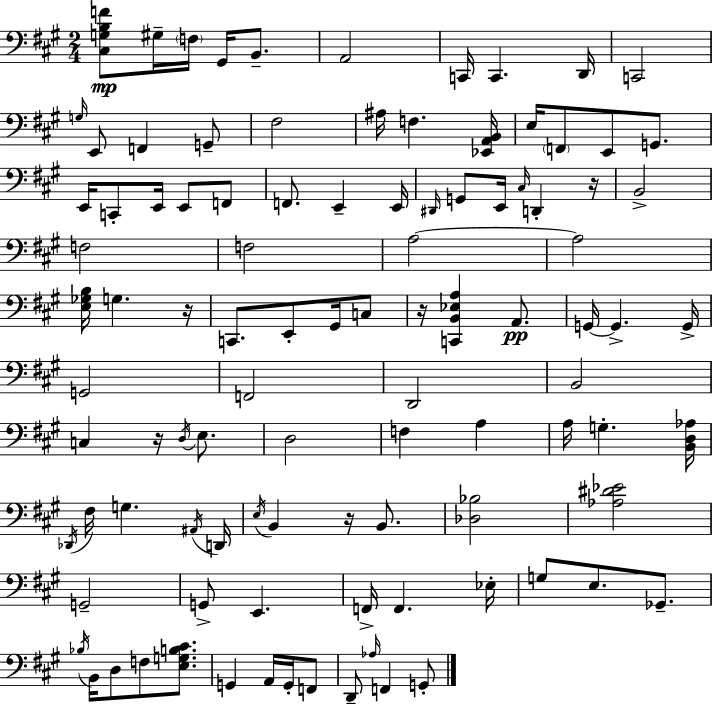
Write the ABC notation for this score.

X:1
T:
M:2/4
L:1/8
K:A clef=bass
!mp![C,=G,B,=F] !tenuto!^G,/2 =F,/2 ^G,,/2 !tenuto!B,,3/2 | A,,4 | =C,,/2 =C,,3 D,,/2 | =C,,4 |
{=G,/2} E,, =F,,2 !tenuto!=G,, | F,4 | ^A,/2 =F,3 [_E,,=A,,B,,]/2 | E,/2 =F,, E,, =G,,3/2 |
E,,/2 .=C,, E,,/2 E,, =F,, | =F,,3/2 !tenuto!E,,2 E,,/2 | {^D,,/2} =G,, E,,/2 {C,/2} .=D,,2 z/2 | !accent!B,,4 |
=F,4 | =F,4 | A,4- | A,4 |
[E,_G,B,]/2 =G,3 z/2 | =C,,3/2 .E,, G,,/2 =C, | z/2 [=C,,B,,_E,A,]2 !pp!A,,3/2 | =G,,/2- !accent!=G,,3 !accent!=G,,/2 |
=G,,4 | =F,,4 | D,,4 | B,,4 |
=C,2 z/2 {/D,/2} E,3/2 | D,4 | =F,2 A,2 | A,/2 .=G,3 [B,,D,_A,]/2 |
{/_D,,/2} F,/2 =G,3 {/^A,,/2} =D,,/2 | {/E,/2} B,,2 z/2 B,,3/2 | [_D,_B,]4 | [_A,^D_E]4 |
!tenuto!=G,,4 | !accent!=G,, E,,3 | !accent!=F,,/2 =F,,3 ._E,/2 | =G, E,3/2 !tenuto!_G,,3/2 |
{/_B,/2} =B,,/2 D, =F, [E,=G,=B,C]3/2 | =G,,2 A,,/2 .=G,,/2 =F,, | !tenuto!D,, {_A,/2} =F,,2 .=G,, |]